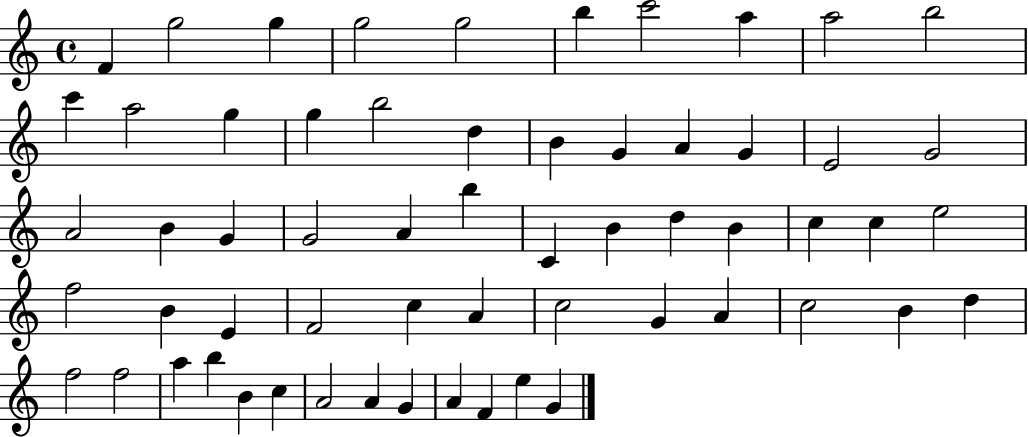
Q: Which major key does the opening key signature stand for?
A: C major